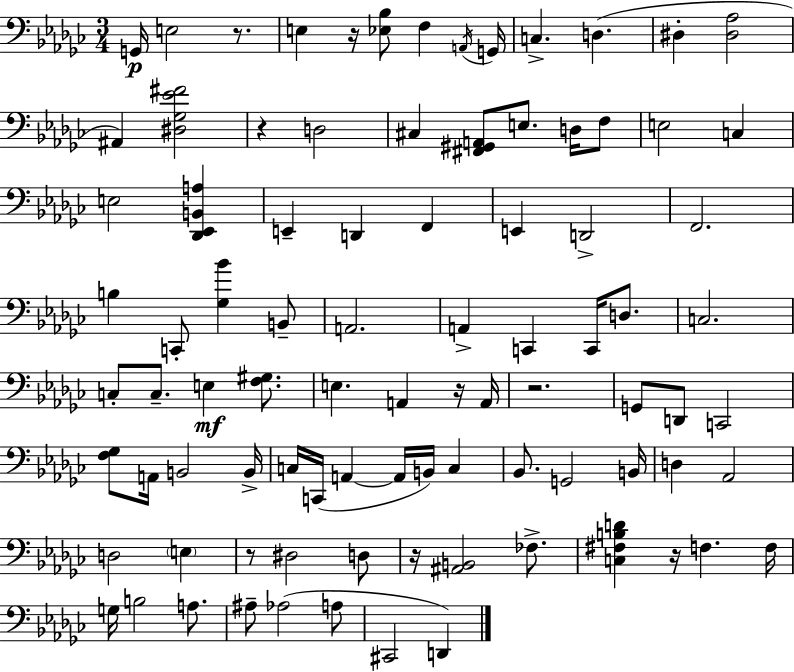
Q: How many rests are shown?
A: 8